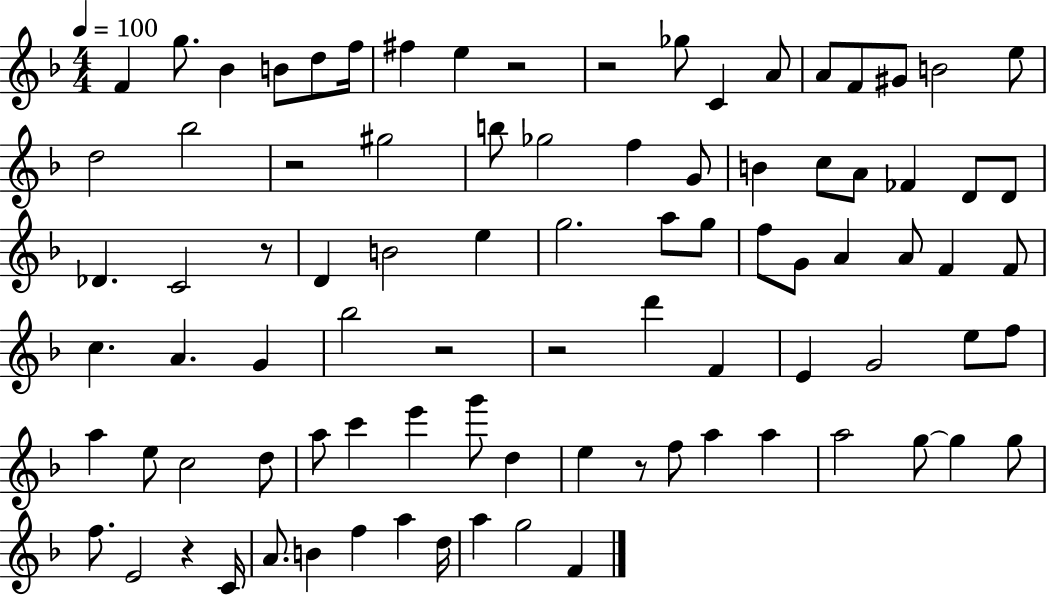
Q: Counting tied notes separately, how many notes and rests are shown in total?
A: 89